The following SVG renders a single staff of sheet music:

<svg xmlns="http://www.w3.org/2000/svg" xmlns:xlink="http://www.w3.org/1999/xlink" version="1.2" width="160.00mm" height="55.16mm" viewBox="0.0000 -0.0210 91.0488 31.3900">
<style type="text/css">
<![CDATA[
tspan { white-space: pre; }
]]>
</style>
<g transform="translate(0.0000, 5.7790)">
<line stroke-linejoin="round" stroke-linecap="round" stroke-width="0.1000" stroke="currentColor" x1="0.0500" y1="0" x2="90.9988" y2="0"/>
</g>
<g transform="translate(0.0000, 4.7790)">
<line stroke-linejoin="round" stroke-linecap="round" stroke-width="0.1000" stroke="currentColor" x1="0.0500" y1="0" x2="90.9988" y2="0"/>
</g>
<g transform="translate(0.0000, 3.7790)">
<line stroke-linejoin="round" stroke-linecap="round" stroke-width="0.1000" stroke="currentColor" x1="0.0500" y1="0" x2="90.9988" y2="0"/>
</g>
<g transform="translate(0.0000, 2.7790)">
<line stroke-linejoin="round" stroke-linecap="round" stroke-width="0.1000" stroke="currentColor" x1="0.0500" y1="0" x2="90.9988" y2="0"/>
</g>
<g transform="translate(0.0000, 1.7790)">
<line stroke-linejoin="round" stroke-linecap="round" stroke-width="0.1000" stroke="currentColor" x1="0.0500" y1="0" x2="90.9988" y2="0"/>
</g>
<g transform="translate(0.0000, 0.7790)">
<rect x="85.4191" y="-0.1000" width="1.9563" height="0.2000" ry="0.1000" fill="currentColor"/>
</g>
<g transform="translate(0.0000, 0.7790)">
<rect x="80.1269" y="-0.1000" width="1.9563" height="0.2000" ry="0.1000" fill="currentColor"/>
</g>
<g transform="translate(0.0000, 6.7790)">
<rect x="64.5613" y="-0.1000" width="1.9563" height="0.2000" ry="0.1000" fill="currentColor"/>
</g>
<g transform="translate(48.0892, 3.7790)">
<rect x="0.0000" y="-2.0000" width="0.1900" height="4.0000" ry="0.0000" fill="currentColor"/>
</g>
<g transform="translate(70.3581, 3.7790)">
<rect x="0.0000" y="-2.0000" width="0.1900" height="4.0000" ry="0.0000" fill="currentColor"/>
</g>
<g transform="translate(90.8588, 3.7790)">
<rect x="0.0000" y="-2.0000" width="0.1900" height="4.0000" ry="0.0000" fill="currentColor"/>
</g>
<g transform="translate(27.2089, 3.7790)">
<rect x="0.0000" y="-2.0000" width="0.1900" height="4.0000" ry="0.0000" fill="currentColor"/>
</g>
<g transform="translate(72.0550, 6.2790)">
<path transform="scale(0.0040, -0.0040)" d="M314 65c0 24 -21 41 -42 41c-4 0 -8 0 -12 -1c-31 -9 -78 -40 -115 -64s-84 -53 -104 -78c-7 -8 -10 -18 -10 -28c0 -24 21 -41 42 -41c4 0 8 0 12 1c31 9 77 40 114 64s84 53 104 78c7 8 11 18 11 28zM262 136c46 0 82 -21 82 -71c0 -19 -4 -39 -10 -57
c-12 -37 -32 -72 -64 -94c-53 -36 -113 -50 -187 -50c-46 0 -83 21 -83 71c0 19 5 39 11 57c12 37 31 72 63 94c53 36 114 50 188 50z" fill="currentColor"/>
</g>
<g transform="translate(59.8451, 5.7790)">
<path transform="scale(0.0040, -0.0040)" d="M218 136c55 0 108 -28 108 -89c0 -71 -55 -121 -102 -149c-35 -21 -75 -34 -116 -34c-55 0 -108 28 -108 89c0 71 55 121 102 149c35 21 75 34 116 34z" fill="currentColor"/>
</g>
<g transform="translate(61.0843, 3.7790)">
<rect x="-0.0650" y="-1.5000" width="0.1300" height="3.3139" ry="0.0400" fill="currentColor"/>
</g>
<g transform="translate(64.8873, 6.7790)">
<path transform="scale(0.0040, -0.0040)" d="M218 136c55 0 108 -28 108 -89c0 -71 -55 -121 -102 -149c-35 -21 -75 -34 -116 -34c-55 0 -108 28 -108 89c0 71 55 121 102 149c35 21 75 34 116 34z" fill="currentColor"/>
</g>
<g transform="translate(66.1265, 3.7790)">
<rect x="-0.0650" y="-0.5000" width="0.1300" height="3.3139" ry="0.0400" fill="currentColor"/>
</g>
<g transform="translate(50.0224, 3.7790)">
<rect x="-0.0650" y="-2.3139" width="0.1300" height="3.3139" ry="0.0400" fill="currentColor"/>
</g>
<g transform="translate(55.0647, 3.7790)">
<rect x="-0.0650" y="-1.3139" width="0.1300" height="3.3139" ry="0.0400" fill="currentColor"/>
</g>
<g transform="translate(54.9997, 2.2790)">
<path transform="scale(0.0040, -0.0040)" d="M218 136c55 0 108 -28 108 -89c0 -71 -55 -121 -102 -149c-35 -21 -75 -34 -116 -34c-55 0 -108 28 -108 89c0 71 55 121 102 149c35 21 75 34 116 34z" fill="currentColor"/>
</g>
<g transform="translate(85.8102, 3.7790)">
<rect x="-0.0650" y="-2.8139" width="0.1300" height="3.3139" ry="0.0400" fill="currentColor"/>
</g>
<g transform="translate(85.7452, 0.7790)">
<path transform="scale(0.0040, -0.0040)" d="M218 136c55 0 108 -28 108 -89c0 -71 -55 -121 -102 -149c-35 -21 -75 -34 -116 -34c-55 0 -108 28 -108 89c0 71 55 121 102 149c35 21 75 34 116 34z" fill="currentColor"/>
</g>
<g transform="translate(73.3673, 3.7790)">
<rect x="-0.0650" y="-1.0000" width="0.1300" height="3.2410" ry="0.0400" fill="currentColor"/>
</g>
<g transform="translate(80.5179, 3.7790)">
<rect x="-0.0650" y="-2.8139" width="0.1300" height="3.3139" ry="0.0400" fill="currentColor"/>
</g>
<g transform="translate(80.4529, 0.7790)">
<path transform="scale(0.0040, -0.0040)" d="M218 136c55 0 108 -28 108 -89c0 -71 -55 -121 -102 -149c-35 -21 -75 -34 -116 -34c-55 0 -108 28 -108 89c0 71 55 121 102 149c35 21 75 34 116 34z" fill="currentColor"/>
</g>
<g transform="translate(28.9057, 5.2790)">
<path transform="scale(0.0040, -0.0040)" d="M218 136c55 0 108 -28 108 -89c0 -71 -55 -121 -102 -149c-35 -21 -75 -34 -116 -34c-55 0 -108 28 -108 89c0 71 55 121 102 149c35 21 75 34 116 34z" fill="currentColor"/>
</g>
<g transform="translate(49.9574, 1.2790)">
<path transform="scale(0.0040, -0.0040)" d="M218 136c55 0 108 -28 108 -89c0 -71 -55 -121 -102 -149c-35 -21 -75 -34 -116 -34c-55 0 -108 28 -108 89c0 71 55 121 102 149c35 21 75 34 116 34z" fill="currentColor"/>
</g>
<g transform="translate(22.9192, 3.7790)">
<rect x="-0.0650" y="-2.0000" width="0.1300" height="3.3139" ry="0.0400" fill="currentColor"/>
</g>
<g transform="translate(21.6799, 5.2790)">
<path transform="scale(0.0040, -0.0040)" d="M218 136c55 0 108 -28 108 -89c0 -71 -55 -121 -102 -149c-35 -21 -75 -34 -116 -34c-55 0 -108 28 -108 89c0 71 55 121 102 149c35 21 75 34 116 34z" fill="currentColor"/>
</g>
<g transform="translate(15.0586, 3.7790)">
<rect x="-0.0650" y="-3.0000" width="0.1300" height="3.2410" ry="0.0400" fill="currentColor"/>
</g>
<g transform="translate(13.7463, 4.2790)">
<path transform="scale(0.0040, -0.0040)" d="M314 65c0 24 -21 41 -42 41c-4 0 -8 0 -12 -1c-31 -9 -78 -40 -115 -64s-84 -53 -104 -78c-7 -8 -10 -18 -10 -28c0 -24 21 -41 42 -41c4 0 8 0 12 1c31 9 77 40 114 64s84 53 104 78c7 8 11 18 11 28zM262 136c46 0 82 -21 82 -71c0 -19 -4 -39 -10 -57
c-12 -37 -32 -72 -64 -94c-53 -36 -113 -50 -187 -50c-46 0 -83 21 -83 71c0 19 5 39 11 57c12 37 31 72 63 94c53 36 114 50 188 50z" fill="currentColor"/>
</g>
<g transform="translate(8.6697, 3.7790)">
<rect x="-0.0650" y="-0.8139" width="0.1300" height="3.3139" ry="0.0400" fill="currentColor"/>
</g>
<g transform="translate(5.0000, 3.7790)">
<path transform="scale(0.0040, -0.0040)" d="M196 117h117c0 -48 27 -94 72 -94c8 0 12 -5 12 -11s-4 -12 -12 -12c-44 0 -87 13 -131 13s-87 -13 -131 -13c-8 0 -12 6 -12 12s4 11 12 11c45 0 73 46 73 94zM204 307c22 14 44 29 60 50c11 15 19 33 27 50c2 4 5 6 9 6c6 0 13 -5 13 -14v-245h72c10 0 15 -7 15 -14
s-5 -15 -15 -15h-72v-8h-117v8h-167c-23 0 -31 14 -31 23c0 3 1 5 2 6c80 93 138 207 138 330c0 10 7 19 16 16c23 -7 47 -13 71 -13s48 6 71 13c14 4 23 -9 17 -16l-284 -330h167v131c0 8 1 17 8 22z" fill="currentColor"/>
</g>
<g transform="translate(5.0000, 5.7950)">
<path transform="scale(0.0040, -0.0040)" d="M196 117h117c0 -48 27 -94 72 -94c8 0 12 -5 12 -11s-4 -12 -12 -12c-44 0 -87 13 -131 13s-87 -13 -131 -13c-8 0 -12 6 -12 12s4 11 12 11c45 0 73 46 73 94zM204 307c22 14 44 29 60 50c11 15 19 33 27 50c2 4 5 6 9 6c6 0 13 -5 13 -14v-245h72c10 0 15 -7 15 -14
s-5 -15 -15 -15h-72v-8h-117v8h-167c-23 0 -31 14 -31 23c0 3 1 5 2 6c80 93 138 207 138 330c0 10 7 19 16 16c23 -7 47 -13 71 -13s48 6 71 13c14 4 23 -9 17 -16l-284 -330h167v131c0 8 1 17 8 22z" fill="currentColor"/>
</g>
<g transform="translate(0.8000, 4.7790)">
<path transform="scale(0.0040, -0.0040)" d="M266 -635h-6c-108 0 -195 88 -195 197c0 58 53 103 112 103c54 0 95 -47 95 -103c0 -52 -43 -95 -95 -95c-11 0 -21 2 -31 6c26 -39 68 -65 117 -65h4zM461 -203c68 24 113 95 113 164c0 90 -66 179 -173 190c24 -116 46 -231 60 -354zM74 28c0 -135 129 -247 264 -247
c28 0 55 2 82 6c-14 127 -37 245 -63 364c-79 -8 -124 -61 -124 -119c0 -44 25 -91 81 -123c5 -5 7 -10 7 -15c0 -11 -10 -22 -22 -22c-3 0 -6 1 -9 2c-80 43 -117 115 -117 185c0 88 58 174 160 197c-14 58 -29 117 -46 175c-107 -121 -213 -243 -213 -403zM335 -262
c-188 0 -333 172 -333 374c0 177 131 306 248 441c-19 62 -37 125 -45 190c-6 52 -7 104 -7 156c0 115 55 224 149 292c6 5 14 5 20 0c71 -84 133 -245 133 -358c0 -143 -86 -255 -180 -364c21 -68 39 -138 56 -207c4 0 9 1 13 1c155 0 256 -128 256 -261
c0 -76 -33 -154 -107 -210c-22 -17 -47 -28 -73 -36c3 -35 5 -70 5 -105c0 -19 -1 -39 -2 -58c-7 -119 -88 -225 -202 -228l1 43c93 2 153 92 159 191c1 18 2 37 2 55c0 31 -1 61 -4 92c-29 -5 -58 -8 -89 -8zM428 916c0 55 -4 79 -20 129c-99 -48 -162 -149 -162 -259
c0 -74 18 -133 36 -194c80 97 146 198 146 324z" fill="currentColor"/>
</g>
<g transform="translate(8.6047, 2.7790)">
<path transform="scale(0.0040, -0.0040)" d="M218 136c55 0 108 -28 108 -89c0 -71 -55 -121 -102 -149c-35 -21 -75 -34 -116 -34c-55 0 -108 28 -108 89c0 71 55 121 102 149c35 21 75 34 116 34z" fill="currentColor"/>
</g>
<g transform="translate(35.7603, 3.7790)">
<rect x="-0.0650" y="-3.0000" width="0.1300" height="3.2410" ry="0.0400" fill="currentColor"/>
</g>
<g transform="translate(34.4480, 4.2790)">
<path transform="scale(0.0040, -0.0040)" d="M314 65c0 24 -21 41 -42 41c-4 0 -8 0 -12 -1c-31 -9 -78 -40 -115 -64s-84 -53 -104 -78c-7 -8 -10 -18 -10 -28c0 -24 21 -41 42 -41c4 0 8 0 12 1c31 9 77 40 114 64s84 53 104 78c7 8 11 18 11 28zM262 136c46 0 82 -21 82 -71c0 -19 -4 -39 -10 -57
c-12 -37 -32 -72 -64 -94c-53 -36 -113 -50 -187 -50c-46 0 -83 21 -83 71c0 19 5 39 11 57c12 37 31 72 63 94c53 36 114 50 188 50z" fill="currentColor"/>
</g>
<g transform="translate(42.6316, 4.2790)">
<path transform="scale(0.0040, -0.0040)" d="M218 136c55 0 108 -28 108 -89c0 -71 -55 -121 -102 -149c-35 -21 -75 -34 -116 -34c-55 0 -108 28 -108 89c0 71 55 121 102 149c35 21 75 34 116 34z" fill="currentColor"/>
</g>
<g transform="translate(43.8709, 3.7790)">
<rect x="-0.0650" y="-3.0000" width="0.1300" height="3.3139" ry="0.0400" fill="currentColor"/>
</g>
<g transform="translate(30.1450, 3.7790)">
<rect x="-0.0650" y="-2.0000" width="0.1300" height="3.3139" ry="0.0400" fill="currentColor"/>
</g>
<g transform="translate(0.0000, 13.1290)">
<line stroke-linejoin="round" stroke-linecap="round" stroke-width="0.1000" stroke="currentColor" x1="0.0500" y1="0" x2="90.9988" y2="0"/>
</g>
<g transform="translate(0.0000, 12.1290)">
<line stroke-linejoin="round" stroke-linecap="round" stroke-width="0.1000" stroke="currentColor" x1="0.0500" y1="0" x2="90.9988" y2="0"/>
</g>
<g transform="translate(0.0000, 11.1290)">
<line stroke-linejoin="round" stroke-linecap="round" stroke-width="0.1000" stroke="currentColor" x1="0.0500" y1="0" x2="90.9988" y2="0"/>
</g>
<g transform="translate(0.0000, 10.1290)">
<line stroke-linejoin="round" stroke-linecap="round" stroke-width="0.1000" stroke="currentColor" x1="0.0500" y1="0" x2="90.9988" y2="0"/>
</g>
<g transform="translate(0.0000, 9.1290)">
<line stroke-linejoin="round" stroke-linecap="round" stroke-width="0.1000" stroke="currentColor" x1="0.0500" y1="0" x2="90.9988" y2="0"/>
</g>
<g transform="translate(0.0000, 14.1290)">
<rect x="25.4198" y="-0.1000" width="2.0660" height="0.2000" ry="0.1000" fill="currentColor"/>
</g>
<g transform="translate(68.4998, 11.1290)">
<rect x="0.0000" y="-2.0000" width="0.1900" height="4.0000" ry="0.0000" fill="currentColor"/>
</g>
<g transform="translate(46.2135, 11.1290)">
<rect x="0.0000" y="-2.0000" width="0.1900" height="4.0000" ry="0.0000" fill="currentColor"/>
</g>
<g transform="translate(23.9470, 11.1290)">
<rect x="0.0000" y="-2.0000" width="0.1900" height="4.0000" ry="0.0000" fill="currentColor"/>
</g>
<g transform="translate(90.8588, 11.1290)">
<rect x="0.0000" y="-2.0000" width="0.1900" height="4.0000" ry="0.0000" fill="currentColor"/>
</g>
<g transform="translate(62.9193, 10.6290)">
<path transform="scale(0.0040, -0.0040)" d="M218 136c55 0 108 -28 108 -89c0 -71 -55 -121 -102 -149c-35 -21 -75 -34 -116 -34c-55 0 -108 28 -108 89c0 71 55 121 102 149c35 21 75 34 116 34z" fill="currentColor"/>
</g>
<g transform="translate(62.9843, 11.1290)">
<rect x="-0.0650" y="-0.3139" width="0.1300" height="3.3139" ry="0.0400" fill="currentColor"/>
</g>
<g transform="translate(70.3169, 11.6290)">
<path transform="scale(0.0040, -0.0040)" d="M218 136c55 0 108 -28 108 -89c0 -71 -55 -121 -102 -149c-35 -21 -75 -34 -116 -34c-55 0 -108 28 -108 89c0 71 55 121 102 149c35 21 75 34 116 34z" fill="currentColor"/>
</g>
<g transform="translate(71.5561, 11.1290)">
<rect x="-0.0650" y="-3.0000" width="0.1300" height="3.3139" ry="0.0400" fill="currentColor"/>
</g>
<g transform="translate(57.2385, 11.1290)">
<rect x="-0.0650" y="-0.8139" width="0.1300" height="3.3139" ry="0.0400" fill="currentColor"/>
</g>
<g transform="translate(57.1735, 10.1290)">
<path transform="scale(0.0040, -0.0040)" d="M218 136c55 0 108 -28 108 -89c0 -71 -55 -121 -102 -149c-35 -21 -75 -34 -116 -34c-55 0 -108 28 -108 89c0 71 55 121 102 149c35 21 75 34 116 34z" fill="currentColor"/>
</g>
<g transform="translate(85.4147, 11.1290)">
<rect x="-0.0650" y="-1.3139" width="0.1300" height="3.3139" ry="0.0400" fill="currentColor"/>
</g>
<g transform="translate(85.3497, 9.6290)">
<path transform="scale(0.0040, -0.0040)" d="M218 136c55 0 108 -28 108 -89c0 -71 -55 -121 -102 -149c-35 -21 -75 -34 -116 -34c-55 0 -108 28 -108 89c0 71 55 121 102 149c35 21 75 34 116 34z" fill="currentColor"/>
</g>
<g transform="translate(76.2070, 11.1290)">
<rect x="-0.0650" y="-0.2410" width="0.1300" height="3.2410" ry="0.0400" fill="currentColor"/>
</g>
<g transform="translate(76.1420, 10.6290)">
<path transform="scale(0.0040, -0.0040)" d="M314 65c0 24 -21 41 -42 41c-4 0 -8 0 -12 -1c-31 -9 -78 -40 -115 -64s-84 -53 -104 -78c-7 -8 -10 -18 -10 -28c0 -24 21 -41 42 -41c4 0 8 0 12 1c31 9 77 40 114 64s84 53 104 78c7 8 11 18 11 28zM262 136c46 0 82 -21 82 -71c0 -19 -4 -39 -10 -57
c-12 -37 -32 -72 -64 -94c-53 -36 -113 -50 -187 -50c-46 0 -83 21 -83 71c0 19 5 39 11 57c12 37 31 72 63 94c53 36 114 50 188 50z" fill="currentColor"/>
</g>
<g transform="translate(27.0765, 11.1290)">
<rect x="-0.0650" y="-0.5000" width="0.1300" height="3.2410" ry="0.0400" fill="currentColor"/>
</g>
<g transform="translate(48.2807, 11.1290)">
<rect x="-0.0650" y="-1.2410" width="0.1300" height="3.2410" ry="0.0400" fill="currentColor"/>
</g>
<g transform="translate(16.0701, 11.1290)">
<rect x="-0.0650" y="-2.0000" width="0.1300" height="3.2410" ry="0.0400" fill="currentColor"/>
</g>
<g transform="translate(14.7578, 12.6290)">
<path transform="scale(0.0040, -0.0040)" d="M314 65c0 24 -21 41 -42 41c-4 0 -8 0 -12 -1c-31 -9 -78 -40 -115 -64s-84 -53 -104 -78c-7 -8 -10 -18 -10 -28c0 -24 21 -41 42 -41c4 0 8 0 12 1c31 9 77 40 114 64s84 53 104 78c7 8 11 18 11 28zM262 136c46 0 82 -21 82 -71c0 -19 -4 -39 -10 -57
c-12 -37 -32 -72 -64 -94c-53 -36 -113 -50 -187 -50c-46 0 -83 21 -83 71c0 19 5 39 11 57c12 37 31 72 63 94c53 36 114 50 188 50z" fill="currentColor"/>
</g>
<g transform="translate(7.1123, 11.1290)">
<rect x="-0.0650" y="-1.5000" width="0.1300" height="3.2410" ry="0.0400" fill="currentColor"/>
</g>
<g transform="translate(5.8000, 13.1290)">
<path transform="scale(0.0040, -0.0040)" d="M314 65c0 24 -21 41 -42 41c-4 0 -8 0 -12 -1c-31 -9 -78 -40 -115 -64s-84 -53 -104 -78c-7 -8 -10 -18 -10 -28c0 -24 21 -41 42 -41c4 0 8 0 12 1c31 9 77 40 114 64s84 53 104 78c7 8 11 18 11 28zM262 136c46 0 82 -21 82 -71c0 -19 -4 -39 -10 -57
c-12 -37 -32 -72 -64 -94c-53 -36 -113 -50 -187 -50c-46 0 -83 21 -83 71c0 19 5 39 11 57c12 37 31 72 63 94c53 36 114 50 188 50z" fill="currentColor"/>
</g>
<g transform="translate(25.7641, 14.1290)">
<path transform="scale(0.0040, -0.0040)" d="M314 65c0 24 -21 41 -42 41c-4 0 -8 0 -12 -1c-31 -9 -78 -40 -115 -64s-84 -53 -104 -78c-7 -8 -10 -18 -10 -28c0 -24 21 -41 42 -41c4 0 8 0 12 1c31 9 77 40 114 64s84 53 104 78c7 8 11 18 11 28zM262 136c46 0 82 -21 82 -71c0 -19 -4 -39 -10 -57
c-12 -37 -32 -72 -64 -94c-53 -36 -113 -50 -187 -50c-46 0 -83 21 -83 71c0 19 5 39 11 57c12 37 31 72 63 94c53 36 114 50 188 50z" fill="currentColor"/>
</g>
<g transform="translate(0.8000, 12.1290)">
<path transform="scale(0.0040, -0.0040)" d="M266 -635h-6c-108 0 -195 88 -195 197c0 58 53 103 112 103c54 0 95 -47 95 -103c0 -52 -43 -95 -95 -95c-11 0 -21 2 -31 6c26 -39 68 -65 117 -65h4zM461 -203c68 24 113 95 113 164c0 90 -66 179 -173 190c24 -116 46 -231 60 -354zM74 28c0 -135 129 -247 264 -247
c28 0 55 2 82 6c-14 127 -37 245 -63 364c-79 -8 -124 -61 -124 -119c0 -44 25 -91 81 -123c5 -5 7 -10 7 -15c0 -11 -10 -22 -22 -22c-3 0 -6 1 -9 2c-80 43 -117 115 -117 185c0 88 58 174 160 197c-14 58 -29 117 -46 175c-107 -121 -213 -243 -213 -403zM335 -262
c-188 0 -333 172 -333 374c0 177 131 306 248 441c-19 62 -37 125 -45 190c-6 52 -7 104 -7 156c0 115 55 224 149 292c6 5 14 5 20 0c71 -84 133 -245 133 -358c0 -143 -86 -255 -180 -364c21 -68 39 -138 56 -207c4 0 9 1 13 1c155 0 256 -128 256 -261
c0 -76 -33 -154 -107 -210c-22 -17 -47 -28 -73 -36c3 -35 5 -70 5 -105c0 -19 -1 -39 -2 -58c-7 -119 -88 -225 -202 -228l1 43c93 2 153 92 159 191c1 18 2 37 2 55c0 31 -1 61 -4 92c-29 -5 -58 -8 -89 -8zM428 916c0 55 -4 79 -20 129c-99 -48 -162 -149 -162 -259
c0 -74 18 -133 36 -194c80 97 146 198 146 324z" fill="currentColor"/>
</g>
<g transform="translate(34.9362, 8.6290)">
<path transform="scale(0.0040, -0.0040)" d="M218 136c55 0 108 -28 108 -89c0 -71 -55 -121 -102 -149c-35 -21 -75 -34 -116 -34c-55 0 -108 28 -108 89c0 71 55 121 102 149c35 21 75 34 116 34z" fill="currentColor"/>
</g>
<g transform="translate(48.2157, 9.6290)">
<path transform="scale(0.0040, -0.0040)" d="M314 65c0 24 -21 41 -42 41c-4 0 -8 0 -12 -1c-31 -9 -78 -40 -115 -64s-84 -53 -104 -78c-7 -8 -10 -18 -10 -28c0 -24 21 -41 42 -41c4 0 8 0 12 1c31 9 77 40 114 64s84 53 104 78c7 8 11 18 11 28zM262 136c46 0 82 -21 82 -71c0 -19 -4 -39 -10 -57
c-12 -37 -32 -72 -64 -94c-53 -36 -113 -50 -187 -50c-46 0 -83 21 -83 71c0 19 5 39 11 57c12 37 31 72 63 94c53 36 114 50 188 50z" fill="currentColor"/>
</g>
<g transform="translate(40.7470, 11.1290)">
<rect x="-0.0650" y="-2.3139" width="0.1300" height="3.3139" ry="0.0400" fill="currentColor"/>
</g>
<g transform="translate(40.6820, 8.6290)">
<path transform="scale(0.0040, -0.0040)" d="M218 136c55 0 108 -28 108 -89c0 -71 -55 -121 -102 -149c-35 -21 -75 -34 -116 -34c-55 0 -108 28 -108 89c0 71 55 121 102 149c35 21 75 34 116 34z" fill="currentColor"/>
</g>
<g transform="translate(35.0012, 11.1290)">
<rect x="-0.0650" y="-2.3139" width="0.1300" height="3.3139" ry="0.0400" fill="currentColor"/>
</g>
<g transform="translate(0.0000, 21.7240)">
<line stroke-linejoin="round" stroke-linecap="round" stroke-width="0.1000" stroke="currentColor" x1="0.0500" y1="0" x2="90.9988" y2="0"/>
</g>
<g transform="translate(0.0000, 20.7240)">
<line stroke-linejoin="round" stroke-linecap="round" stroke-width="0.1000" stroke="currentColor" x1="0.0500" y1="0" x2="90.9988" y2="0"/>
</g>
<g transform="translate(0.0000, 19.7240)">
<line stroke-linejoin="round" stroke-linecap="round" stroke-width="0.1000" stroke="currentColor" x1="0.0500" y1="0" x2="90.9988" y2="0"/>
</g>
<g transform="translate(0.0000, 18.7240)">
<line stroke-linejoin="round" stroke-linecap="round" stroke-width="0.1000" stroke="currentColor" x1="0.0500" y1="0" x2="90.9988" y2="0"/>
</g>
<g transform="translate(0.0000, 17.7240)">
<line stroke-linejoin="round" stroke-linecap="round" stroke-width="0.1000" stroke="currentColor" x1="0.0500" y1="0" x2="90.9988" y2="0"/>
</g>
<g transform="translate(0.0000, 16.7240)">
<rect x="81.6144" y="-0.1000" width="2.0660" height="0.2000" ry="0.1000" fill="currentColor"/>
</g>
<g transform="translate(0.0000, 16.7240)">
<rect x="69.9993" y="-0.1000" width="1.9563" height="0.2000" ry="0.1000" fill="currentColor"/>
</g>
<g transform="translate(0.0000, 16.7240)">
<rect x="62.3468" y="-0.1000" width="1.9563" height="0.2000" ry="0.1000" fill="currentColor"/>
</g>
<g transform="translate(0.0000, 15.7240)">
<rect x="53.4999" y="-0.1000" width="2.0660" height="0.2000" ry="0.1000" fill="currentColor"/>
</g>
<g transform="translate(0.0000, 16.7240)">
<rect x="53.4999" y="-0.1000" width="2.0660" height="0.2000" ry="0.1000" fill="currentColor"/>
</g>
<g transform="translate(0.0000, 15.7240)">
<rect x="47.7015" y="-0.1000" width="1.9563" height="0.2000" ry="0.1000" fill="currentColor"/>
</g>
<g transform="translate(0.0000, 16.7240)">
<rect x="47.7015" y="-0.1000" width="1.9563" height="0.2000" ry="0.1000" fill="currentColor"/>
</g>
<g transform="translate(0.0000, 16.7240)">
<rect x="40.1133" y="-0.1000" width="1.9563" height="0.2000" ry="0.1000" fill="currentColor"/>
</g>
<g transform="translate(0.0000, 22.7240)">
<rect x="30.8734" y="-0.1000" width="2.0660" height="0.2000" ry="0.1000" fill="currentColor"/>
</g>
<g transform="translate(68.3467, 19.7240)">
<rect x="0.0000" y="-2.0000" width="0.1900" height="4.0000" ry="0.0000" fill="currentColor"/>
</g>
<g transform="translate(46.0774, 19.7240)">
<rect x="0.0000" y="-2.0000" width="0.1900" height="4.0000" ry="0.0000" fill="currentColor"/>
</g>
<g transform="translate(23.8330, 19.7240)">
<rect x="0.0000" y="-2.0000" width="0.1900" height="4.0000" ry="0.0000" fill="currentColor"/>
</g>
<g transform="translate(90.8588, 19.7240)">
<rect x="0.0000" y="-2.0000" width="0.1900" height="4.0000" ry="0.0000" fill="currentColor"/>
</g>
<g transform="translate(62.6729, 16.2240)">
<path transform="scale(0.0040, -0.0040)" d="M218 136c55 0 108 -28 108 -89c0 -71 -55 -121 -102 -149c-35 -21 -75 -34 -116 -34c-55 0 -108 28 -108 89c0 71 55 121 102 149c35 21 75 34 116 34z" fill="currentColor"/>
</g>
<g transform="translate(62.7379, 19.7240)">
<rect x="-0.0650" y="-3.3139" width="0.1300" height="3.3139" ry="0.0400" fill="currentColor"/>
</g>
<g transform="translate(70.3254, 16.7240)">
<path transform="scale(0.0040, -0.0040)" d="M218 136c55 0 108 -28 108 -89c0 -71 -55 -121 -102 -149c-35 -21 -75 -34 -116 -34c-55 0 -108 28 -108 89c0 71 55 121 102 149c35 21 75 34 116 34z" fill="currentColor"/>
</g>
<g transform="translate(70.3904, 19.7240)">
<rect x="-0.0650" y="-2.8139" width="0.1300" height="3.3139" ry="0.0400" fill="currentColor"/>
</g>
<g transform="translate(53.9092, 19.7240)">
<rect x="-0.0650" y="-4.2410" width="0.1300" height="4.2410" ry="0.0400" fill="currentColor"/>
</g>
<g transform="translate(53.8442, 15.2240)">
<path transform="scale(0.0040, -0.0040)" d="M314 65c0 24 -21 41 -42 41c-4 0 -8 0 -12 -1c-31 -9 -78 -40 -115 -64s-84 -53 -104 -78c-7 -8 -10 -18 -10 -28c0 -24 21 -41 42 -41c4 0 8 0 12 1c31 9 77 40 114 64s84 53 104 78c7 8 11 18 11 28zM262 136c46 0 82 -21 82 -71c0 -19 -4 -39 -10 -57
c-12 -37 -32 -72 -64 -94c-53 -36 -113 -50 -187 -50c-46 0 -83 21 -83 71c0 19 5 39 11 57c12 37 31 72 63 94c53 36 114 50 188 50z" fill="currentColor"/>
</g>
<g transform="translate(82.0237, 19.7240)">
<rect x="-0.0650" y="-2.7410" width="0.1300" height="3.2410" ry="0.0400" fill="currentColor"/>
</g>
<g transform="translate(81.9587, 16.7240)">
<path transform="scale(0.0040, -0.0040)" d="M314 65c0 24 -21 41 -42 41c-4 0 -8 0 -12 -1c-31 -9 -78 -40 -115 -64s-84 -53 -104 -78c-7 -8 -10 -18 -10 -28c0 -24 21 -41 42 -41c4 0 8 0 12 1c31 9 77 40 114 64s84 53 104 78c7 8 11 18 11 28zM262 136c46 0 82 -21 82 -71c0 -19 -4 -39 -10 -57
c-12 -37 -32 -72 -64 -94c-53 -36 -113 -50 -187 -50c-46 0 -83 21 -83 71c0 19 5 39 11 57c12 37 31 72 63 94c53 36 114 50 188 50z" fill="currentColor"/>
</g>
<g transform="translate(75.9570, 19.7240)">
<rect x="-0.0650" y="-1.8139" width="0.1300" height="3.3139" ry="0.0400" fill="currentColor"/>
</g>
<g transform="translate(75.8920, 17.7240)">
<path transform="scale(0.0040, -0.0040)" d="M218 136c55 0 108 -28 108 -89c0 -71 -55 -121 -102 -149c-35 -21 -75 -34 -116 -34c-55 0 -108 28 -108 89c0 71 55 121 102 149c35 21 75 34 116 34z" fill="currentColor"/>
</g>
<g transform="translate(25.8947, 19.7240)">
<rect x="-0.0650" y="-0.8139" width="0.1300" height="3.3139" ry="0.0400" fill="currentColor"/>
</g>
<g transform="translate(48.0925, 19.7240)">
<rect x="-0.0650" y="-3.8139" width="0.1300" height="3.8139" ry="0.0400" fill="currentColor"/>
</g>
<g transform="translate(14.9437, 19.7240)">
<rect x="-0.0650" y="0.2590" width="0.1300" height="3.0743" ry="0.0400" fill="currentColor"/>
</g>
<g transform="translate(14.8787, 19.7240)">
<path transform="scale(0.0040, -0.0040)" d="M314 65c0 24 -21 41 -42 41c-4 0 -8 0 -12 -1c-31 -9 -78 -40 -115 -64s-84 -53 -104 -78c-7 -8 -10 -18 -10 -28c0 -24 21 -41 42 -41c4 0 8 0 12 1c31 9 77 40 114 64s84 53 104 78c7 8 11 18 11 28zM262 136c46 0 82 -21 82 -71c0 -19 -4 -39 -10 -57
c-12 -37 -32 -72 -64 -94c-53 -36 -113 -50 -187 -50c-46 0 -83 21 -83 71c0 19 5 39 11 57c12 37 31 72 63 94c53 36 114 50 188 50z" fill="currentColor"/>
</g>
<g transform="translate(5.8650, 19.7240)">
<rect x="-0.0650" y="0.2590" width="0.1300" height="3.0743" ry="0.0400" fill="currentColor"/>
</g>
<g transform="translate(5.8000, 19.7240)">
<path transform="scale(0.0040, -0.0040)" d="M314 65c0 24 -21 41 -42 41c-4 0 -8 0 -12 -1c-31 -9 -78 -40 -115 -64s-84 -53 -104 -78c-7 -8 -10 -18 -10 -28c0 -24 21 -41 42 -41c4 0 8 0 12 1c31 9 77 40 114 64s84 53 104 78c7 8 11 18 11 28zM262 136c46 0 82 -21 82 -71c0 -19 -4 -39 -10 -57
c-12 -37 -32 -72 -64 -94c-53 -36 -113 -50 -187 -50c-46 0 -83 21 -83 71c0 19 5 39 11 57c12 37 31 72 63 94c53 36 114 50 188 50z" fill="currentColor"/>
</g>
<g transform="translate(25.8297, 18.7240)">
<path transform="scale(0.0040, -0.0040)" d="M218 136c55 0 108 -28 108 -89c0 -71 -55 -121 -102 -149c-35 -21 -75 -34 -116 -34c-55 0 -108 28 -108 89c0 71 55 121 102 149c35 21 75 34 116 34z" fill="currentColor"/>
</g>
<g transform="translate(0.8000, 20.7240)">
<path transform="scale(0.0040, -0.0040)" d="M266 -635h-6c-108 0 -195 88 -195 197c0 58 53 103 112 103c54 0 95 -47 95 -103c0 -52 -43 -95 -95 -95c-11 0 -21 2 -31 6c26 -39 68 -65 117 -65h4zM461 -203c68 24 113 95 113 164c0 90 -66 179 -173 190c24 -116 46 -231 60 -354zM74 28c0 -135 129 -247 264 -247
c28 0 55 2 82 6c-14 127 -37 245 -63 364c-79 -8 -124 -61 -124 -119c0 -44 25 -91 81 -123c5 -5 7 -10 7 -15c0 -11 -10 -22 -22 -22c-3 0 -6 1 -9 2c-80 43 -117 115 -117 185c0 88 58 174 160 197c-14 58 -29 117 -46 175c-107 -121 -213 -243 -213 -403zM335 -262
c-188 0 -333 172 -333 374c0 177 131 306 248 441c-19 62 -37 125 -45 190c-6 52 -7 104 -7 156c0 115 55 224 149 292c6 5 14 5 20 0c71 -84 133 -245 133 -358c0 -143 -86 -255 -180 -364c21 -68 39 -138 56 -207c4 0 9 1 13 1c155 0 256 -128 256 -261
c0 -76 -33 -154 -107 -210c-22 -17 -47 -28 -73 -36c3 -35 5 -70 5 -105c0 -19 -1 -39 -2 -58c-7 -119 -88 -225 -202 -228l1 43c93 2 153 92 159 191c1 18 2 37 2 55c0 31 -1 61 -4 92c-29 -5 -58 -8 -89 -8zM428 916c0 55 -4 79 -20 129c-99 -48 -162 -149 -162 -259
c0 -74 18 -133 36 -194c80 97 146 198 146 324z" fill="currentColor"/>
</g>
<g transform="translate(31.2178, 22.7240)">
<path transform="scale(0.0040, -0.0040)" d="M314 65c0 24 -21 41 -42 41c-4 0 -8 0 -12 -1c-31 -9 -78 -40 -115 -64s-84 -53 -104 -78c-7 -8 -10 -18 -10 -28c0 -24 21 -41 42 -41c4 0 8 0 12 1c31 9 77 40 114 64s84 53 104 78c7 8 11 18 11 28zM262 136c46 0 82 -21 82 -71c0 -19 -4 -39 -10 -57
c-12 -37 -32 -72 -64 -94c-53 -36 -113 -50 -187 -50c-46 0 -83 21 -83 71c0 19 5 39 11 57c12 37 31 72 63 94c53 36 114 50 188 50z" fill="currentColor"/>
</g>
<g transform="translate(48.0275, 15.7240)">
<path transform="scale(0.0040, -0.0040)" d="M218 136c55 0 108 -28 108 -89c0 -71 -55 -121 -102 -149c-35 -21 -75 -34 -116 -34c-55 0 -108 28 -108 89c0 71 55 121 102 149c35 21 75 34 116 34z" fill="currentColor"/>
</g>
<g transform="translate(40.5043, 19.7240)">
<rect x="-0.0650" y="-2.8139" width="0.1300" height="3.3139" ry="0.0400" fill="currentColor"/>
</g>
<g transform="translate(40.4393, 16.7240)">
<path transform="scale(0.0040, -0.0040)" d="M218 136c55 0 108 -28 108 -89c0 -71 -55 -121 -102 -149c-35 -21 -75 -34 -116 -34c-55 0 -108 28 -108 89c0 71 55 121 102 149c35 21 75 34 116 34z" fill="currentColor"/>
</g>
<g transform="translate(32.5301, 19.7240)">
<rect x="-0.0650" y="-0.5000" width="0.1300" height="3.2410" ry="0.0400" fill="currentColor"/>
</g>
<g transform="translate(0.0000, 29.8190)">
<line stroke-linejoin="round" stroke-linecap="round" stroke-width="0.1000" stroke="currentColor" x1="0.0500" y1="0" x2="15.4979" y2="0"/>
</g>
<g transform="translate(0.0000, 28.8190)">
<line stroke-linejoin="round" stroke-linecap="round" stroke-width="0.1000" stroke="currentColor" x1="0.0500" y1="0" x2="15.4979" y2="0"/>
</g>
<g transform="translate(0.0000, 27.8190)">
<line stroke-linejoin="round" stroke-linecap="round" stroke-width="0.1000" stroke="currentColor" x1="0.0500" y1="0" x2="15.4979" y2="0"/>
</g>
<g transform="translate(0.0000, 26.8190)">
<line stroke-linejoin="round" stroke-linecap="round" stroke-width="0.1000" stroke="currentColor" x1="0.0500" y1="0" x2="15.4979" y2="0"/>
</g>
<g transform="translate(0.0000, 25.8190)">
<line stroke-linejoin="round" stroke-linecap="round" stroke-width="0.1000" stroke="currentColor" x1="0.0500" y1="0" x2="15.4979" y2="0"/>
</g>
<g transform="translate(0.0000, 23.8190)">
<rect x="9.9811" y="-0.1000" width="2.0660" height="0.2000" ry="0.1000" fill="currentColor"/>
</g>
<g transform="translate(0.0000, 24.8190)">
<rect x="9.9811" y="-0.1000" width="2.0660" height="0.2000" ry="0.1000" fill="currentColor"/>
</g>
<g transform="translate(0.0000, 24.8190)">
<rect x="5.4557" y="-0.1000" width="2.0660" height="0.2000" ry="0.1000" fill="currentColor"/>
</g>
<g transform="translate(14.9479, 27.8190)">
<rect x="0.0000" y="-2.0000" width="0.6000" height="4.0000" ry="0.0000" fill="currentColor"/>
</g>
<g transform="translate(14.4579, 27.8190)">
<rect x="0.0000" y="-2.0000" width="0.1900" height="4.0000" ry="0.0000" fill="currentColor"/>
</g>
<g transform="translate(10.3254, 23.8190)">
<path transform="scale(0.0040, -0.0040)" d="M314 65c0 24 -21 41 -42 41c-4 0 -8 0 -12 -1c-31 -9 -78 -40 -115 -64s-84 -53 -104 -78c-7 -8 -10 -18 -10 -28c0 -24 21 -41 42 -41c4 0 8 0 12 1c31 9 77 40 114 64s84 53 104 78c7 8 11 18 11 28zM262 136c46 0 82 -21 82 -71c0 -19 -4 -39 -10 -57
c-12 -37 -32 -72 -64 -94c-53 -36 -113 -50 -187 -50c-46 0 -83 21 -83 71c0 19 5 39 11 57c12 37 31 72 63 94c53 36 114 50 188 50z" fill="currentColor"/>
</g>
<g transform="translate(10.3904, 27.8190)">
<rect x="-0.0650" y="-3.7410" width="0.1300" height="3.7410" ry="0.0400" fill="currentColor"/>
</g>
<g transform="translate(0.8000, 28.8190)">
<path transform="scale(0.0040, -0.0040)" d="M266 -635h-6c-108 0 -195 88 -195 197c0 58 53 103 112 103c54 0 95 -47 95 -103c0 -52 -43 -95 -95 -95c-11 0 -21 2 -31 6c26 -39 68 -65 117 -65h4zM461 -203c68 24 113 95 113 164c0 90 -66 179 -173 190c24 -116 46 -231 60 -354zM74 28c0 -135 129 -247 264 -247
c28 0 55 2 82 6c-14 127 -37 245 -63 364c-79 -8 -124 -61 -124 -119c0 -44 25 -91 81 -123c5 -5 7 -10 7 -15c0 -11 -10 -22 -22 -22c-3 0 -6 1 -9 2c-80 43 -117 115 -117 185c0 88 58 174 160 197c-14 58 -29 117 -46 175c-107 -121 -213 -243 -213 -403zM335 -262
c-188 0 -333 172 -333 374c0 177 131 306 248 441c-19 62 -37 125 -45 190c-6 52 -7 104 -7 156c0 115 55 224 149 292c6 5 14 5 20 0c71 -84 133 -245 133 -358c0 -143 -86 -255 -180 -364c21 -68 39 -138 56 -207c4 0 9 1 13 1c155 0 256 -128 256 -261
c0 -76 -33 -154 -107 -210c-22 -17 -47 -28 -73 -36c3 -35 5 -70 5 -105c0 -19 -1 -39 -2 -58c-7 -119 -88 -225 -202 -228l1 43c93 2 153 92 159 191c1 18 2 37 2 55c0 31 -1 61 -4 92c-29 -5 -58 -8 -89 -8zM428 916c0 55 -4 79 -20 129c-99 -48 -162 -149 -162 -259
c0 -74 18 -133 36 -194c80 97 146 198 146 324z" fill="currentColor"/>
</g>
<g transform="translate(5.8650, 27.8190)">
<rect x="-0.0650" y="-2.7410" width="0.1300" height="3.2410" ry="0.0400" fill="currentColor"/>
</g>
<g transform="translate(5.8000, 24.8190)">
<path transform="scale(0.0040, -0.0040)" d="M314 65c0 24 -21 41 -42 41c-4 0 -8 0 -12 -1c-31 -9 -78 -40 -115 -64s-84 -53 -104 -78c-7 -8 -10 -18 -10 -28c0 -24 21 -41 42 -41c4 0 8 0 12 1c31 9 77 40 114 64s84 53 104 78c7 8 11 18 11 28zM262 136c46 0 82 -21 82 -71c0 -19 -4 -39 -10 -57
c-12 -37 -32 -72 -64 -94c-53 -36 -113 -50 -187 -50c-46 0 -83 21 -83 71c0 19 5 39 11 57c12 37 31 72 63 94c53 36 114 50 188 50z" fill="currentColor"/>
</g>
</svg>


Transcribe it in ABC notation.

X:1
T:
M:4/4
L:1/8
K:C
d2 A4 F2 | F2 A4 A2 | g2 e2 E2 C2 | D4 a2 a2 |
E4 F4 | C4 g2 g2 | e4 d2 c2 | A2 c4 e2 |
B4 B4 | d2 C4 a2 | c'2 d'4 b2 | a2 f2 a4 |
a4 c'4 |]